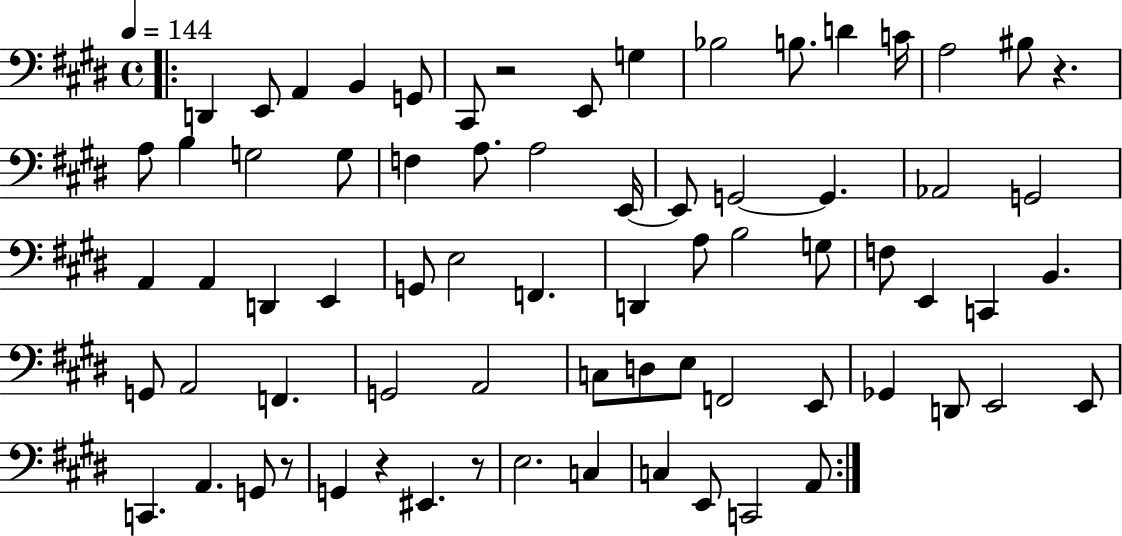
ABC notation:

X:1
T:
M:C
L:1/8
Q:1/4=144
K:E clef=bass
|: =D,,2 E,, A,,2 B,,2 =G,, | C,, z4 E,, =G,2 | _B,4 =B,3/2 =D2 =C/2 | A,4 ^B, z3 |
A, B,2 =G,4 =G, | =F,2 A,3/2 A,4 E,,/2- | E,, =G,,4- =G,,3 | _A,,4 =G,,4 |
A,,2 A,,2 =D,,2 E,,2 | =G,, E,4 =F,,3 | =D,,2 A, B,4 =G, | =F, E,,2 =C,,2 B,,3 |
=G,, A,,4 =F,,3 | =G,,4 A,,4 | =C, =D, E, =F,,4 E,, | _G,,2 =D,, E,,4 E,, |
=C,,3 A,,3 =G,, z | =G,,2 z2 ^E,,3 z | E,6 =C,2 | =C,2 E,, =C,,4 A,, :|